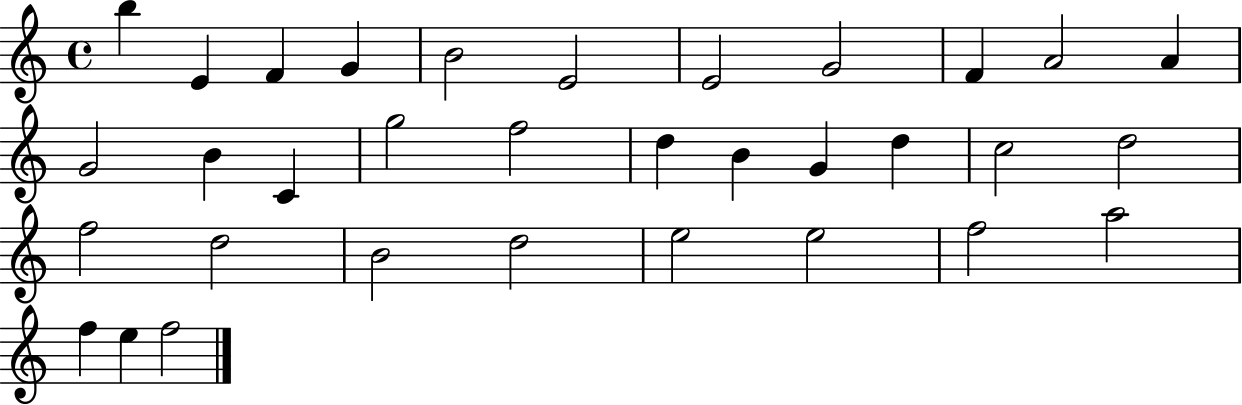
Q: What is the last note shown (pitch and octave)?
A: F5